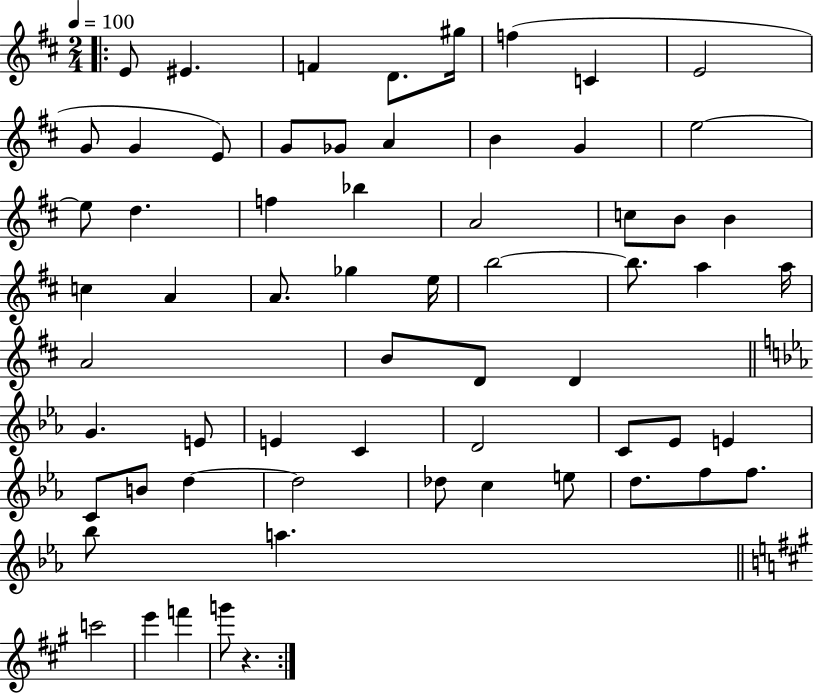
{
  \clef treble
  \numericTimeSignature
  \time 2/4
  \key d \major
  \tempo 4 = 100
  \repeat volta 2 { \bar ".|:" e'8 eis'4. | f'4 d'8. gis''16 | f''4( c'4 | e'2 | \break g'8 g'4 e'8) | g'8 ges'8 a'4 | b'4 g'4 | e''2~ | \break e''8 d''4. | f''4 bes''4 | a'2 | c''8 b'8 b'4 | \break c''4 a'4 | a'8. ges''4 e''16 | b''2~ | b''8. a''4 a''16 | \break a'2 | b'8 d'8 d'4 | \bar "||" \break \key c \minor g'4. e'8 | e'4 c'4 | d'2 | c'8 ees'8 e'4 | \break c'8 b'8 d''4~ | d''2 | des''8 c''4 e''8 | d''8. f''8 f''8. | \break bes''8 a''4. | \bar "||" \break \key a \major c'''2 | e'''4 f'''4 | g'''8 r4. | }
}